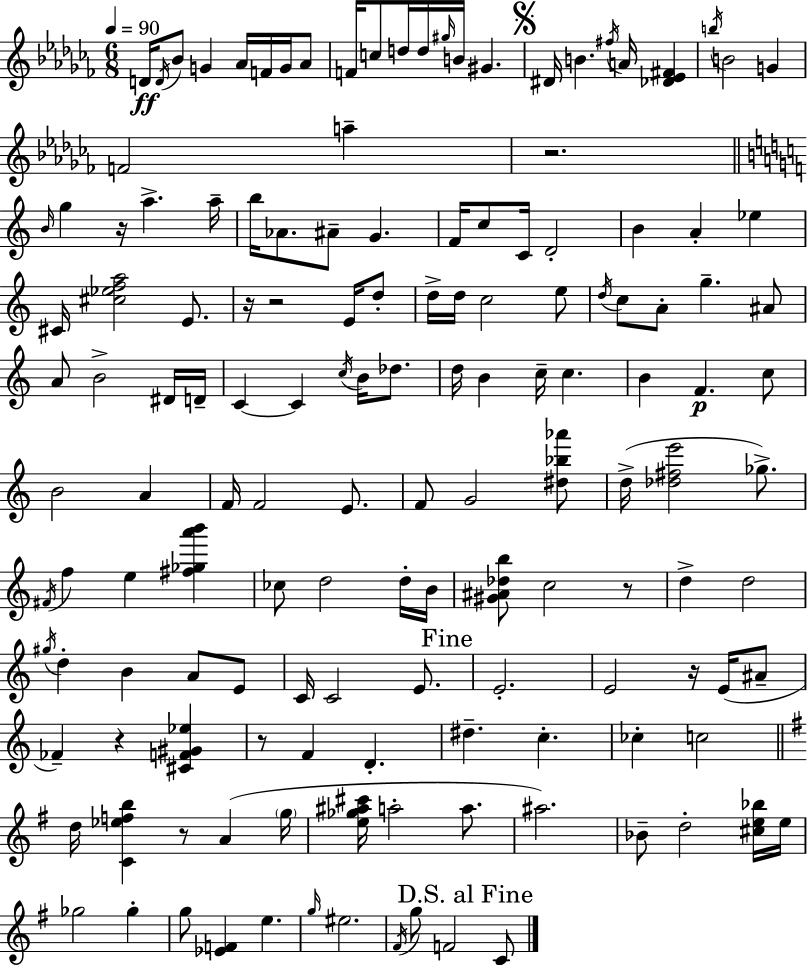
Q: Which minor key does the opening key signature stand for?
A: Ab minor